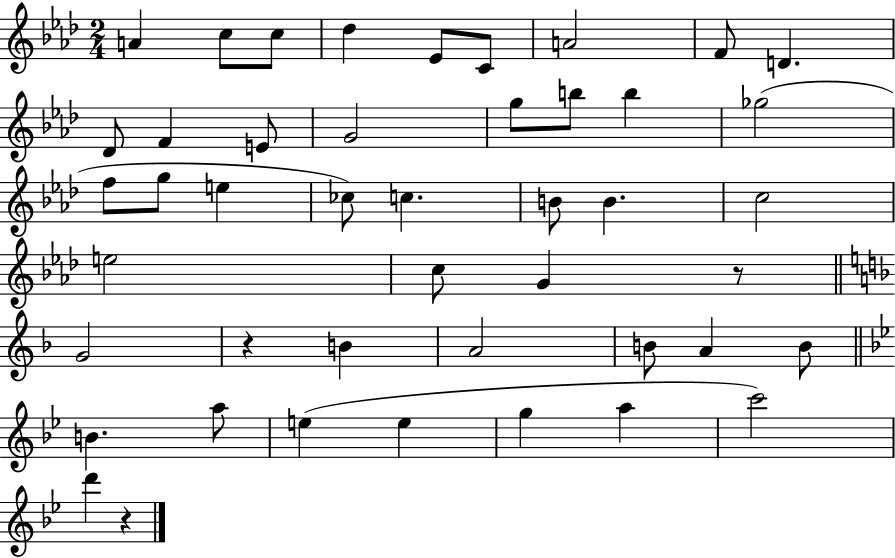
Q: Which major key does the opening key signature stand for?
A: Ab major